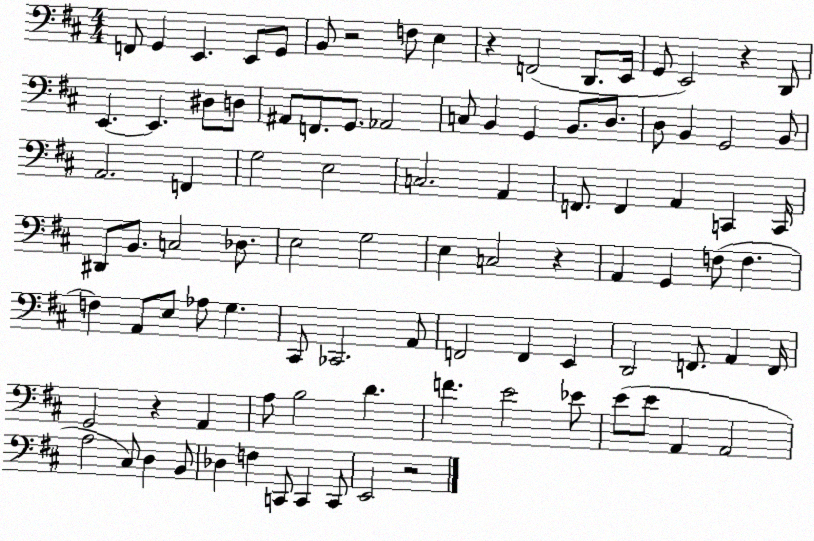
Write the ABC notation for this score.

X:1
T:
M:4/4
L:1/8
K:D clef=bass
=F,, G,,2 E,,3 E,, G,, | B,, z4 =F, E,2 | z2 (=F,,4 D,,3/2 E,,/2 | G,, E,,4) z2 D,, |
E,,3- E,,3 ^D, =D, | ^A,, =F,,3/2 G,,3/2 _A,,4 | =C, B,,2 G,,2 B,,3/2 D,3/2 | D, B,,2 G,,4 B,, |
A,,6 =F,,2 | G,4 E,4 | =C,6 A,,2 | =F,,3/2 =F,,2 A,,2 =C,,2 =C,,/2 |
^D,, B,,3/2 =C,4 _D,3/2 | E,4 G,4 | E,2 =C,4 z2 | A,,2 G,,2 (=F, =F,3 |
=F,2) A,, E, _A, G,3 | C,, _C,,6 A,, | =F,,4 =F,,2 E,,2 | D,,4 =F,,3/2 A,,2 =F,,/2 |
G,,4 z2 A,,2 | A, B,4 D3 | =F3 E4 _E | (E E A,,2 A,,4 |
A,4 C,) D,2 B,, | _D,2 =F,2 =C,, =C,,2 =C,, | E,,4 z4 |]